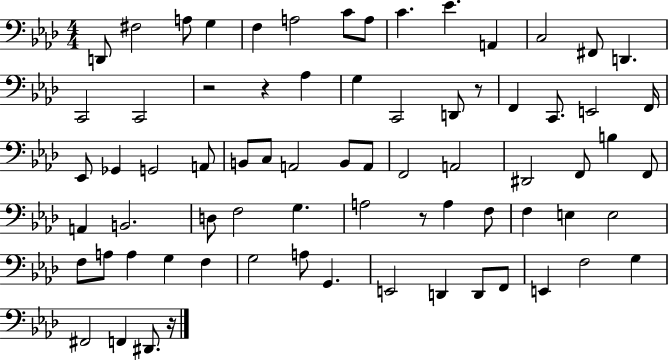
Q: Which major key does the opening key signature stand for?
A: Ab major